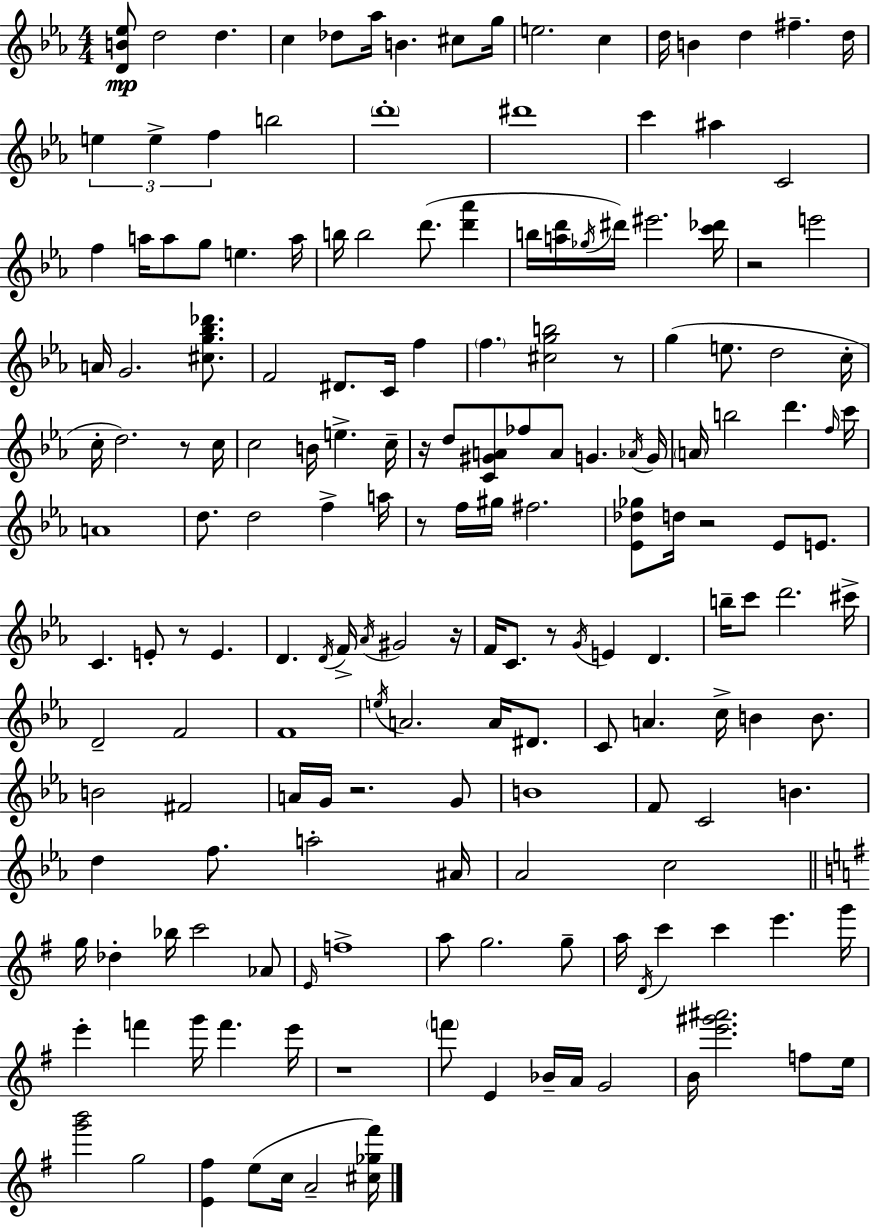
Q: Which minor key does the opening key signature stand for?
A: C minor